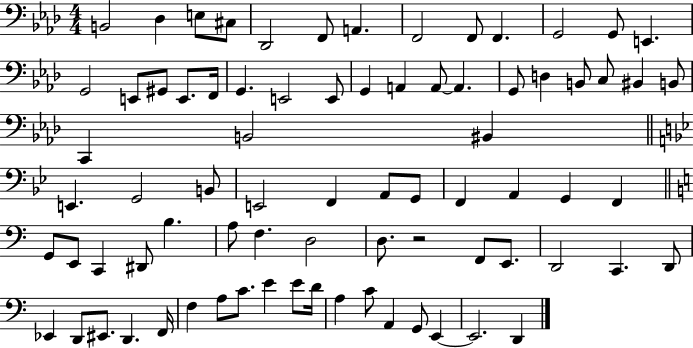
B2/h Db3/q E3/e C#3/e Db2/h F2/e A2/q. F2/h F2/e F2/q. G2/h G2/e E2/q. G2/h E2/e G#2/e E2/e. F2/s G2/q. E2/h E2/e G2/q A2/q A2/e A2/q. G2/e D3/q B2/e C3/e B#2/q B2/e C2/q B2/h B#2/q E2/q. G2/h B2/e E2/h F2/q A2/e G2/e F2/q A2/q G2/q F2/q G2/e E2/e C2/q D#2/e B3/q. A3/e F3/q. D3/h D3/e. R/h F2/e E2/e. D2/h C2/q. D2/e Eb2/q D2/e E#2/e. D2/q. F2/s F3/q A3/e C4/e. E4/q E4/e D4/s A3/q C4/e A2/q G2/e E2/q E2/h. D2/q